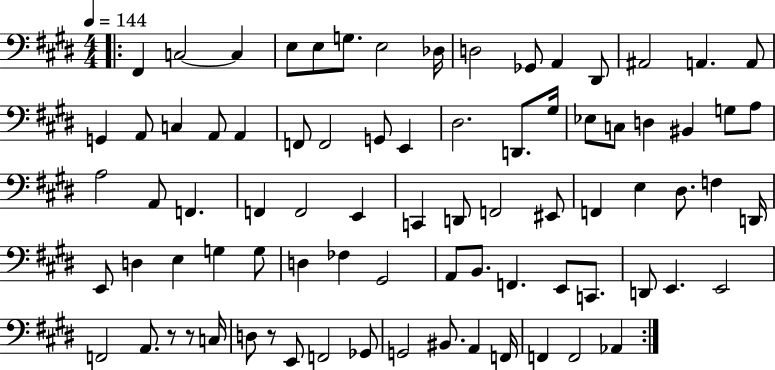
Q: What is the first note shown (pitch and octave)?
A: F#2